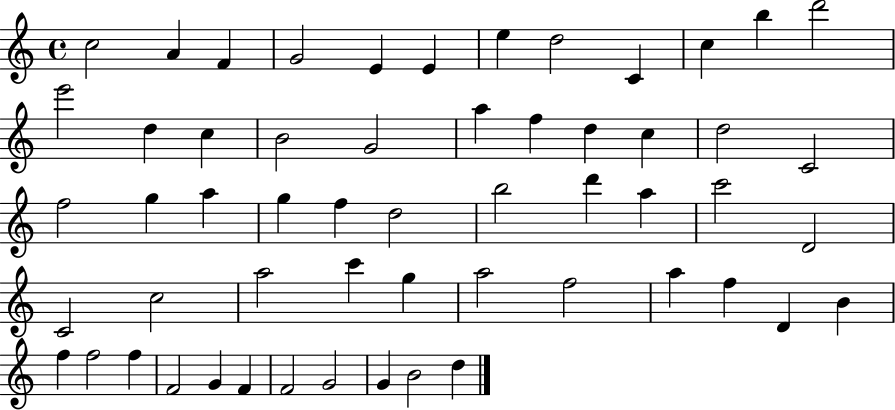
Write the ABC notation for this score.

X:1
T:
M:C
L:1/8
K:C
c4 A2 F2 | G4 E2 E2 | e2 d4 C2 | c2 b2 d'4 |
e'4 d2 c2 | B4 G4 | a2 f2 d2 c2 | d4 C4 |
f4 g2 a2 | g2 f2 d4 | b4 d'2 a2 | c'4 D4 |
C4 c4 | a4 c'2 g2 | a4 f4 | a2 f2 D2 B2 |
f2 f4 f2 | F4 G2 F2 | F4 G4 | G2 B4 d2 |]